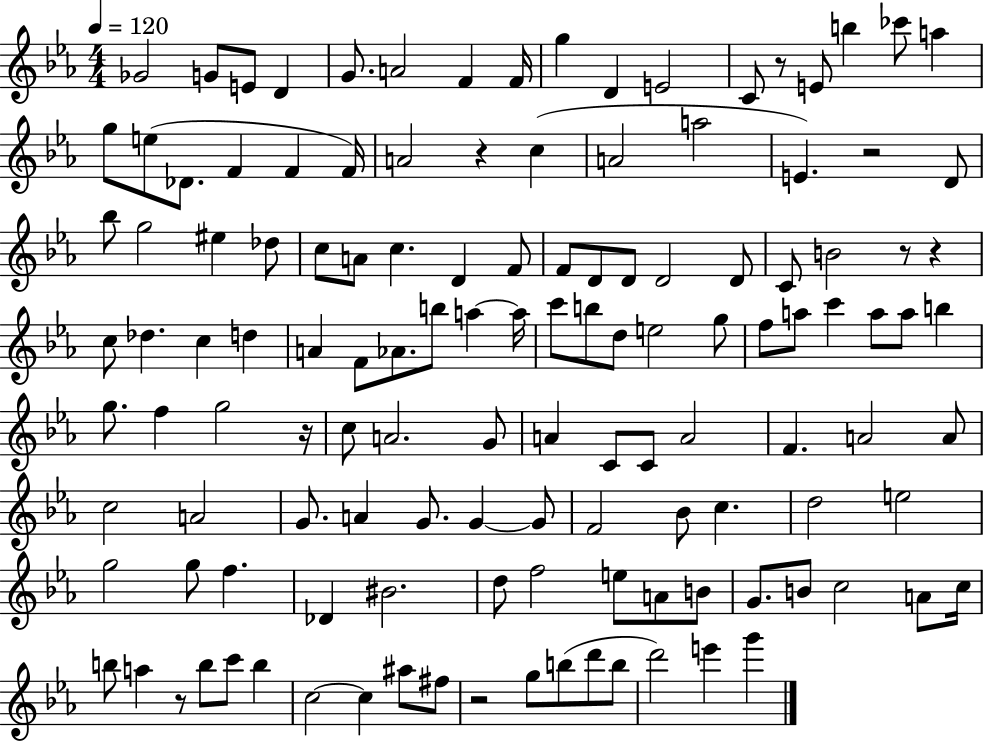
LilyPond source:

{
  \clef treble
  \numericTimeSignature
  \time 4/4
  \key ees \major
  \tempo 4 = 120
  ges'2 g'8 e'8 d'4 | g'8. a'2 f'4 f'16 | g''4 d'4 e'2 | c'8 r8 e'8 b''4 ces'''8 a''4 | \break g''8 e''8( des'8. f'4 f'4 f'16) | a'2 r4 c''4( | a'2 a''2 | e'4.) r2 d'8 | \break bes''8 g''2 eis''4 des''8 | c''8 a'8 c''4. d'4 f'8 | f'8 d'8 d'8 d'2 d'8 | c'8 b'2 r8 r4 | \break c''8 des''4. c''4 d''4 | a'4 f'8 aes'8. b''8 a''4~ a''16 | c'''8 b''8 d''8 e''2 g''8 | f''8 a''8 c'''4 a''8 a''8 b''4 | \break g''8. f''4 g''2 r16 | c''8 a'2. g'8 | a'4 c'8 c'8 a'2 | f'4. a'2 a'8 | \break c''2 a'2 | g'8. a'4 g'8. g'4~ g'8 | f'2 bes'8 c''4. | d''2 e''2 | \break g''2 g''8 f''4. | des'4 bis'2. | d''8 f''2 e''8 a'8 b'8 | g'8. b'8 c''2 a'8 c''16 | \break b''8 a''4 r8 b''8 c'''8 b''4 | c''2~ c''4 ais''8 fis''8 | r2 g''8 b''8( d'''8 b''8 | d'''2) e'''4 g'''4 | \break \bar "|."
}